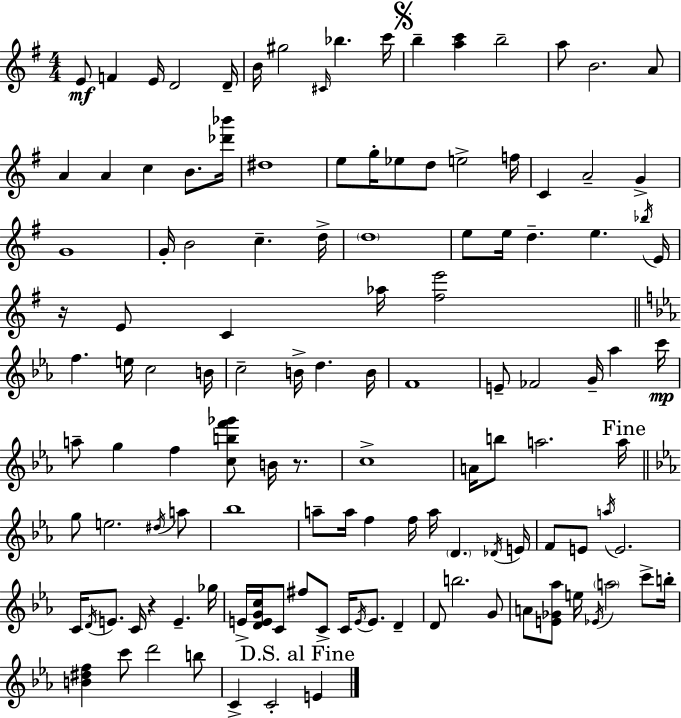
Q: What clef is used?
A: treble